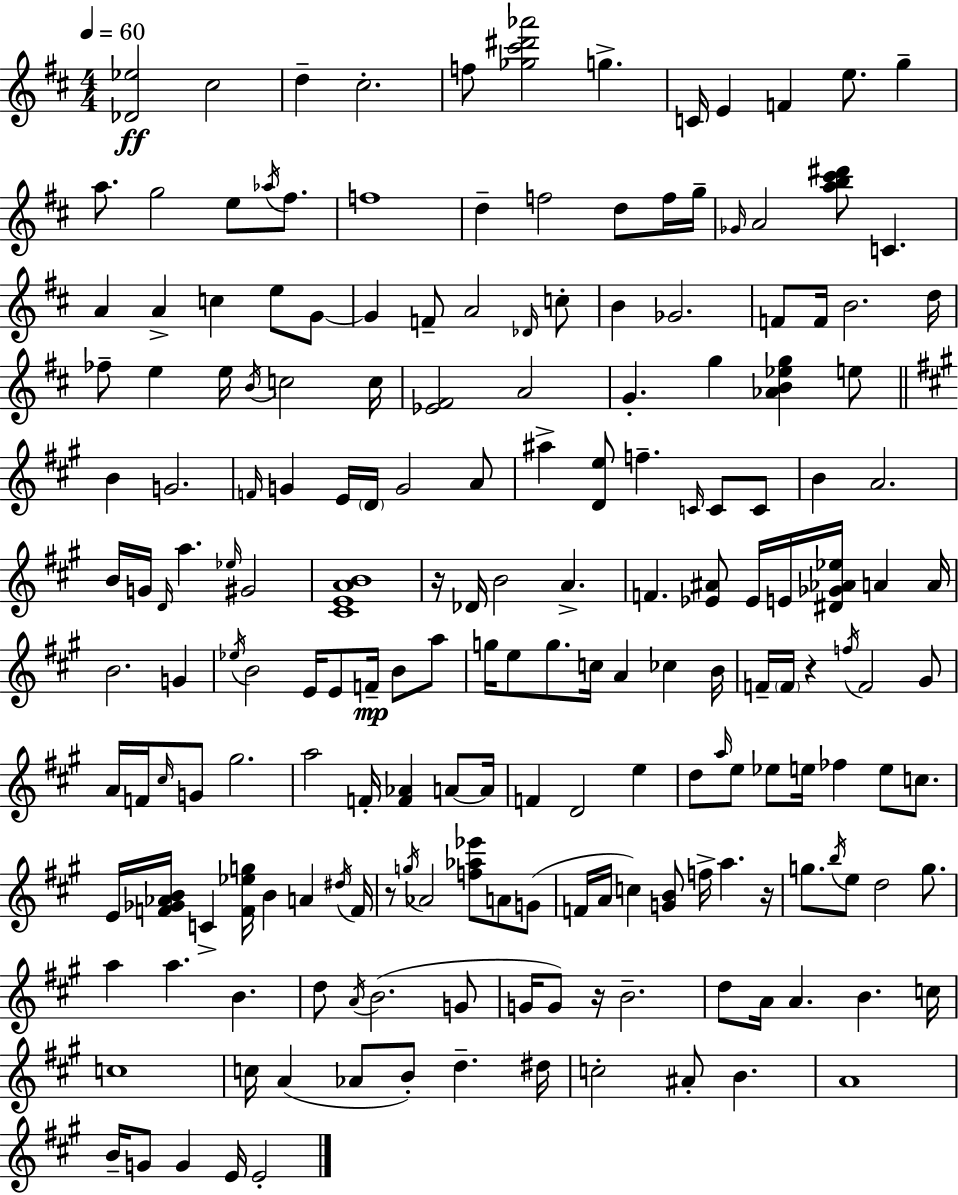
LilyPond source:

{
  \clef treble
  \numericTimeSignature
  \time 4/4
  \key d \major
  \tempo 4 = 60
  <des' ees''>2\ff cis''2 | d''4-- cis''2.-. | f''8 <ges'' cis''' dis''' aes'''>2 g''4.-> | c'16 e'4 f'4 e''8. g''4-- | \break a''8. g''2 e''8 \acciaccatura { aes''16 } fis''8. | f''1 | d''4-- f''2 d''8 f''16 g''16-- | \grace { ges'16 } a'2 <a'' b'' cis''' dis'''>8 c'4. | \break a'4 a'4-> c''4 e''8 g'8~ | g'4 f'8-- a'2 \grace { des'16 } c''8-. | b'4 ges'2. | f'8 f'16 b'2. d''16 | \break fes''8-- e''4 e''16 \acciaccatura { b'16 } c''2 c''16 | <ees' fis'>2 a'2 | g'4.-. g''4 <aes' b' ees'' g''>4 e''8 | \bar "||" \break \key a \major b'4 g'2. | \grace { f'16 } g'4 e'16 \parenthesize d'16 g'2 a'8 | ais''4-> <d' e''>8 f''4.-- \grace { c'16 } c'8 c'8 | b'4 a'2. | \break b'16 g'16 \grace { d'16 } a''4. \grace { ees''16 } gis'2 | <cis' e' a' b'>1 | r16 des'16 b'2 a'4.-> | f'4. <ees' ais'>8 ees'16 e'16 <dis' ges' aes' ees''>16 a'4 a'16 | \break b'2. g'4 | \acciaccatura { ees''16 } b'2 e'16 e'8 f'16--\mp b'8 a''8 | g''16 e''8 g''8. c''16 a'4 ces''4 b'16 | f'16-- \parenthesize f'16 r4 \acciaccatura { f''16 } f'2 gis'8 | \break a'16 f'16 \grace { cis''16 } g'8 gis''2. | a''2 f'16-. <f' aes'>4 a'8~ a'16 | f'4 d'2 e''4 | d''8 \grace { a''16 } e''8 ees''8 e''16 fes''4 e''8 c''8. | \break e'16 <f' ges' aes' b'>16 c'4-> <f' ees'' g''>16 b'4 a'4 \acciaccatura { dis''16 } f'16 | r8 \acciaccatura { g''16 } aes'2 <f'' aes'' ees'''>8 a'8 g'8( | f'16 a'16 c''4) <g' b'>8 f''16-> a''4. r16 | g''8. \acciaccatura { b''16 } e''8 d''2 g''8. | \break a''4 a''4. b'4. | d''8 \acciaccatura { a'16 } b'2.( g'8 | g'16 g'8) r16 b'2.-- | d''8 a'16 a'4. b'4. c''16 | \break c''1 | c''16 a'4( aes'8 b'8-.) d''4.-- dis''16 | c''2-. ais'8-. b'4. | a'1 | \break b'16-- g'8 g'4 e'16 e'2-. | \bar "|."
}